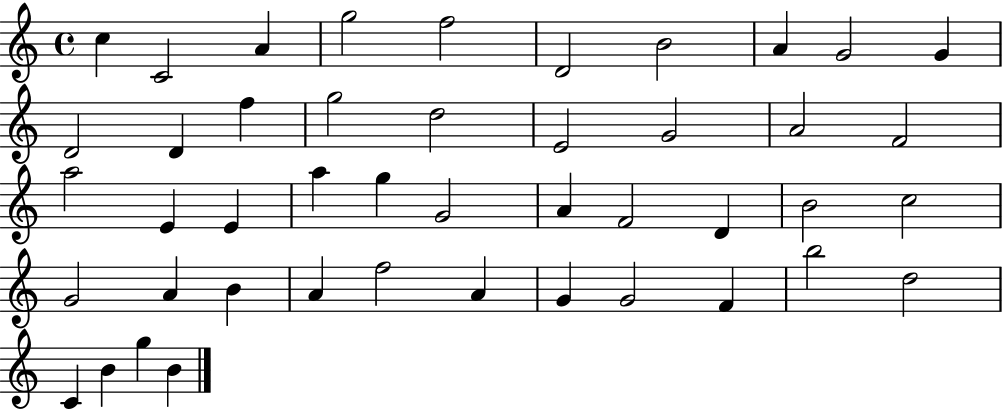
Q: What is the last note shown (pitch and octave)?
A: B4